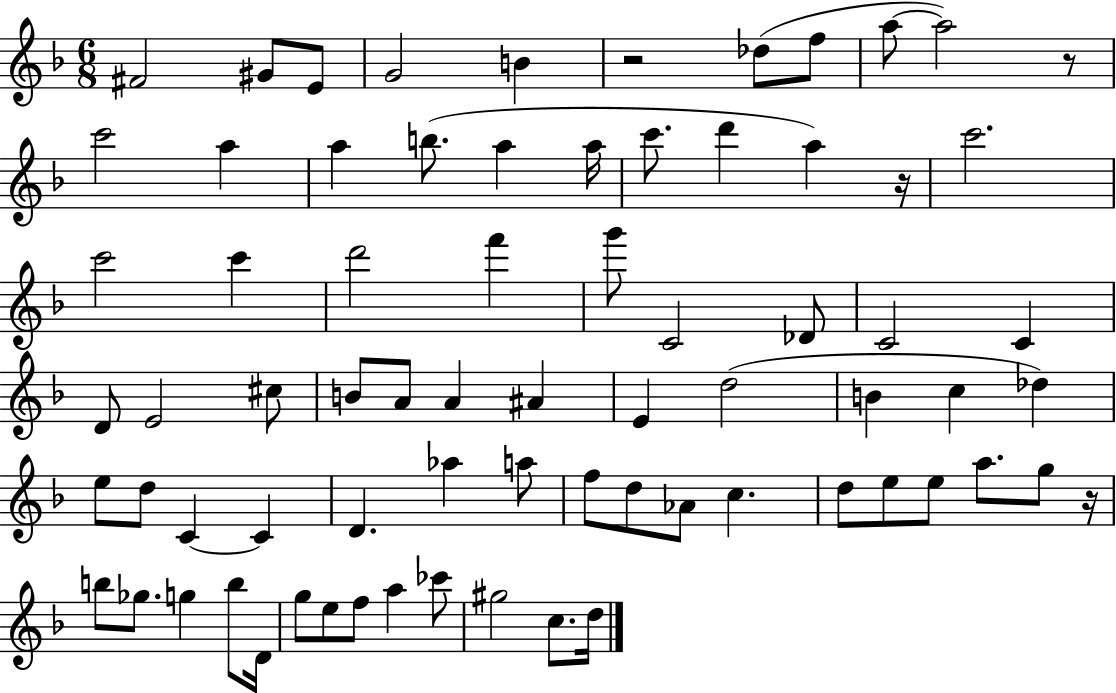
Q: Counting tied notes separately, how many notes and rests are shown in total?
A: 73